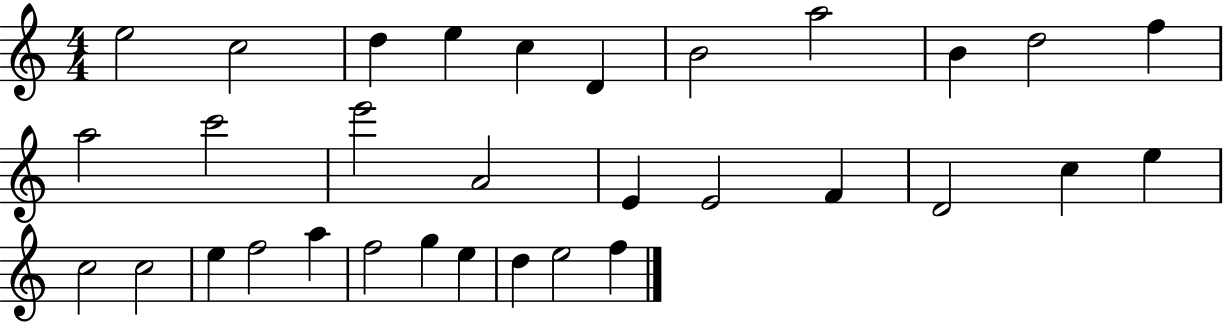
E5/h C5/h D5/q E5/q C5/q D4/q B4/h A5/h B4/q D5/h F5/q A5/h C6/h E6/h A4/h E4/q E4/h F4/q D4/h C5/q E5/q C5/h C5/h E5/q F5/h A5/q F5/h G5/q E5/q D5/q E5/h F5/q